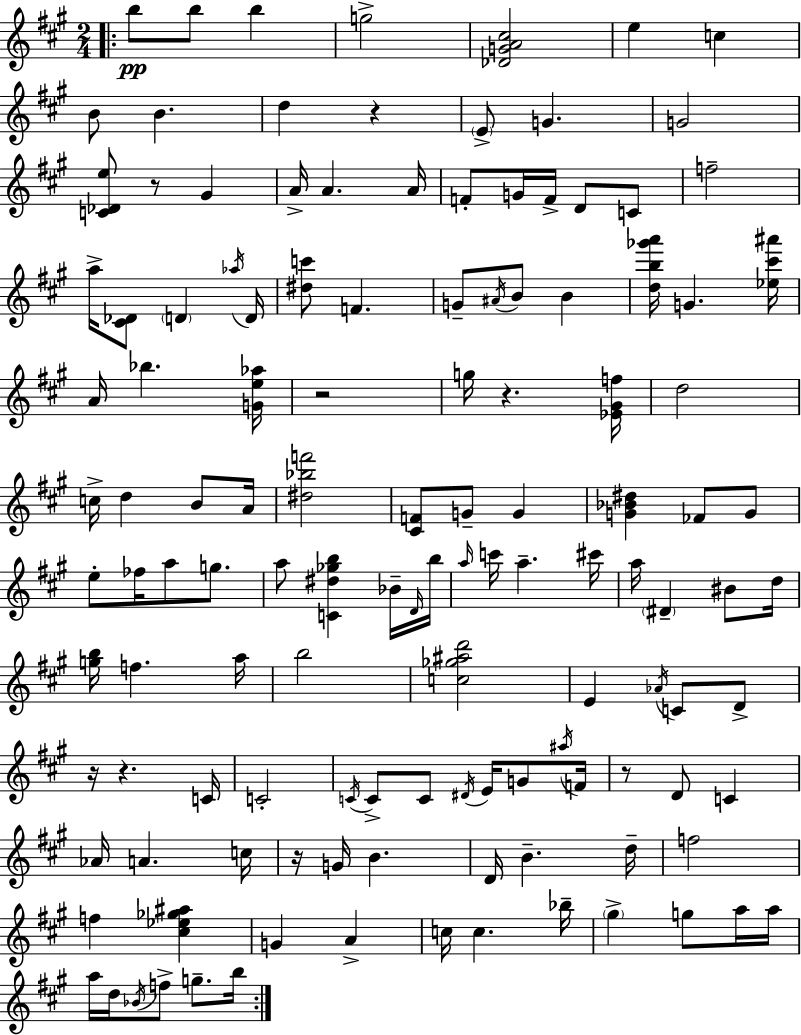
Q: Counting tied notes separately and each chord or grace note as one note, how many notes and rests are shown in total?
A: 127